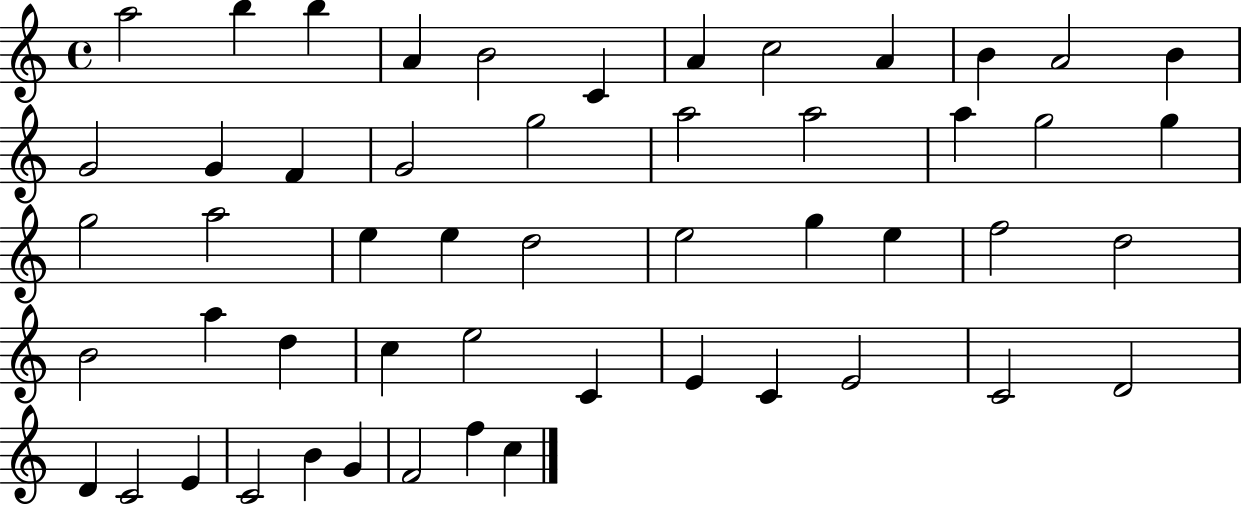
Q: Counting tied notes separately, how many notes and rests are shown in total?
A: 52